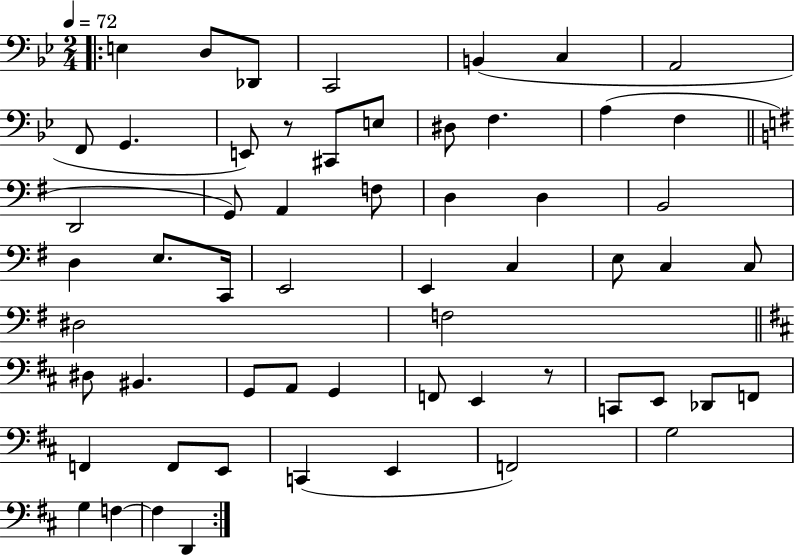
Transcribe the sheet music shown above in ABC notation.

X:1
T:
M:2/4
L:1/8
Q:1/4=72
K:Bb clef=bass
|: =E,2 D, _D,, | C,,4 | (=B,,2 C,2 | A,,4 |
F,, G,,3 | =E,,) z ^C,, =E, | ^D, F,3 | (A,2 F,2 ||
K:Em clef=bass
D,,4 | G,,) A,,2 =F, | D,2 D,2 | B,,4 |
D,2 E,3/2 C,,/2 | E,,4 | E,,2 C,2 | E, C,2 C, |
^D,4 | =F,4 ||
K:D clef=bass
^D, ^B,,3 | G,, A,, G,,2 | =F,, E,,2 z | =C,, E,, _D,, =F,, |
=F,,2 =F,, E,, | (=C,,2 E,,2 | =F,,4) | G,4 |
G,2 =F,2- | =F,2 D,,2 :|